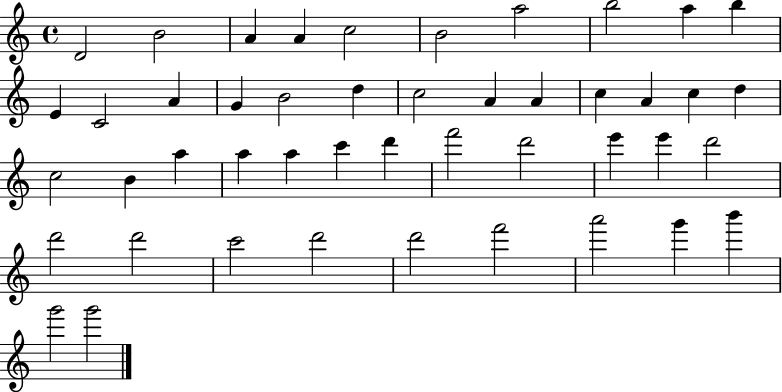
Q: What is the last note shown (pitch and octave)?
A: G6